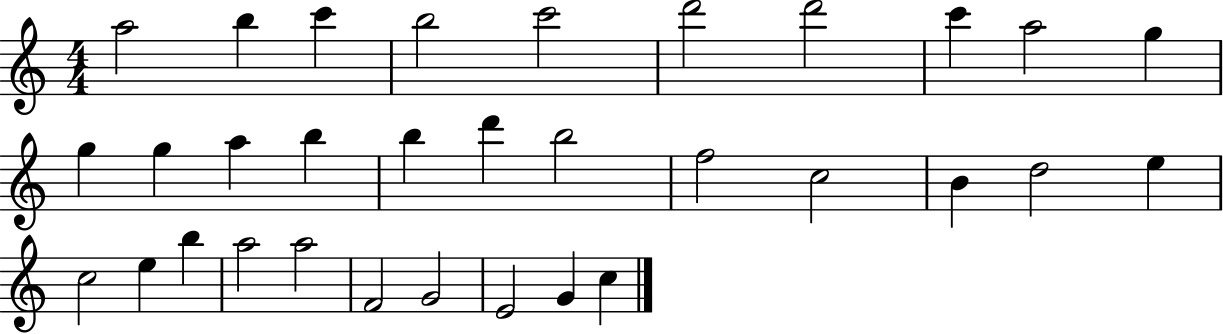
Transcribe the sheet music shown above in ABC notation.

X:1
T:
M:4/4
L:1/8
K:C
a4 b2 c'2 | b4 c'4 | d'4 d'4 | c'2 a4 g2 |
g2 g2 a2 b2 | b2 d'2 b4 | f4 c4 | B2 d4 e2 |
c4 e2 b2 | a4 a4 | F4 G4 | E4 G2 c2 |]